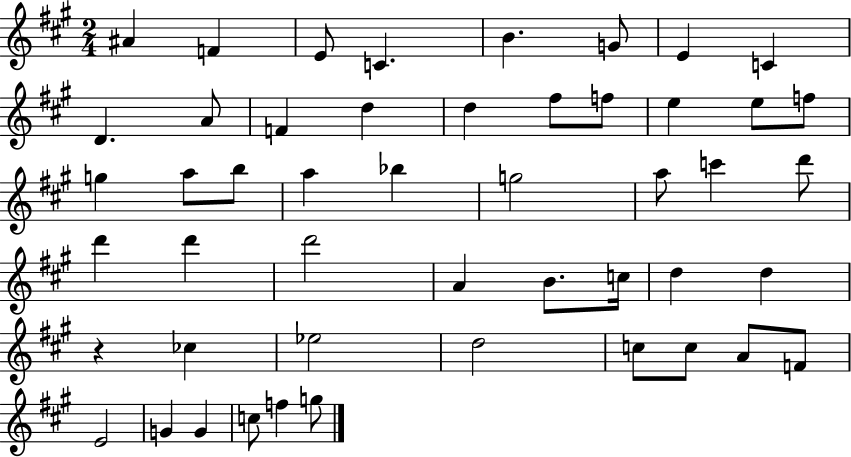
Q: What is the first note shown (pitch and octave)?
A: A#4